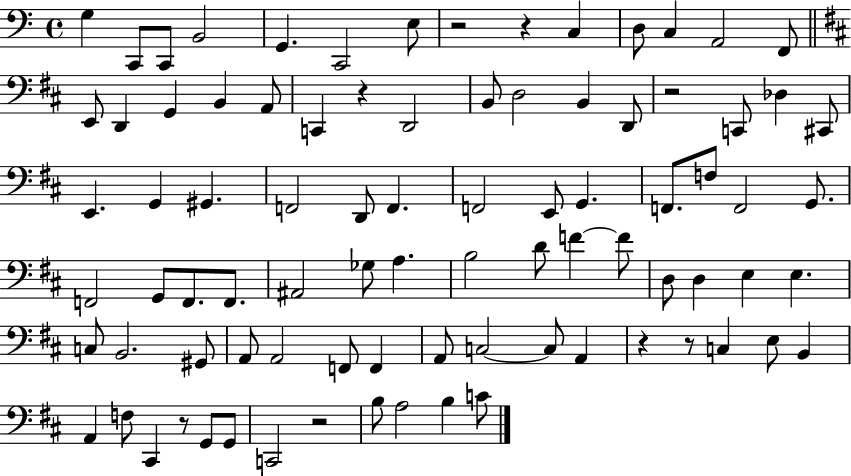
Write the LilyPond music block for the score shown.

{
  \clef bass
  \time 4/4
  \defaultTimeSignature
  \key c \major
  g4 c,8 c,8 b,2 | g,4. c,2 e8 | r2 r4 c4 | d8 c4 a,2 f,8 | \break \bar "||" \break \key d \major e,8 d,4 g,4 b,4 a,8 | c,4 r4 d,2 | b,8 d2 b,4 d,8 | r2 c,8 des4 cis,8 | \break e,4. g,4 gis,4. | f,2 d,8 f,4. | f,2 e,8 g,4. | f,8. f8 f,2 g,8. | \break f,2 g,8 f,8. f,8. | ais,2 ges8 a4. | b2 d'8 f'4~ f'8 | d8 d4 e4 e4. | \break c8 b,2. gis,8 | a,8 a,2 f,8 f,4 | a,8 c2~ c8 a,4 | r4 r8 c4 e8 b,4 | \break a,4 f8 cis,4 r8 g,8 g,8 | c,2 r2 | b8 a2 b4 c'8 | \bar "|."
}